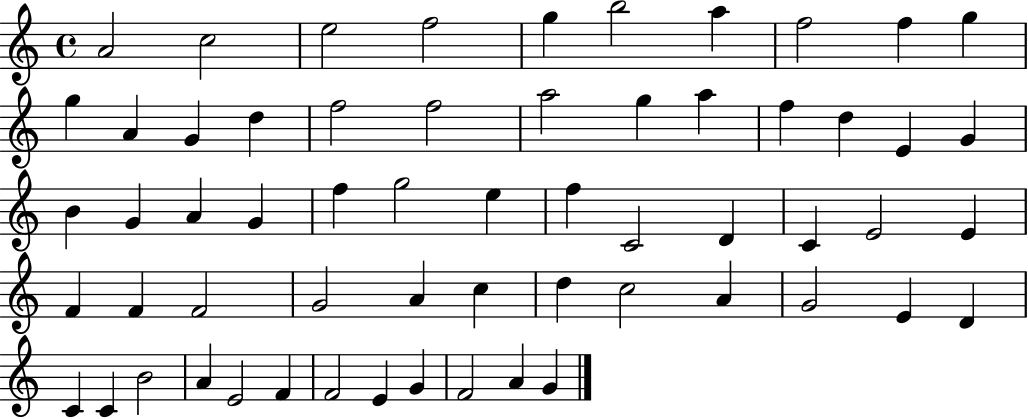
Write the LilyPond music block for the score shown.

{
  \clef treble
  \time 4/4
  \defaultTimeSignature
  \key c \major
  a'2 c''2 | e''2 f''2 | g''4 b''2 a''4 | f''2 f''4 g''4 | \break g''4 a'4 g'4 d''4 | f''2 f''2 | a''2 g''4 a''4 | f''4 d''4 e'4 g'4 | \break b'4 g'4 a'4 g'4 | f''4 g''2 e''4 | f''4 c'2 d'4 | c'4 e'2 e'4 | \break f'4 f'4 f'2 | g'2 a'4 c''4 | d''4 c''2 a'4 | g'2 e'4 d'4 | \break c'4 c'4 b'2 | a'4 e'2 f'4 | f'2 e'4 g'4 | f'2 a'4 g'4 | \break \bar "|."
}